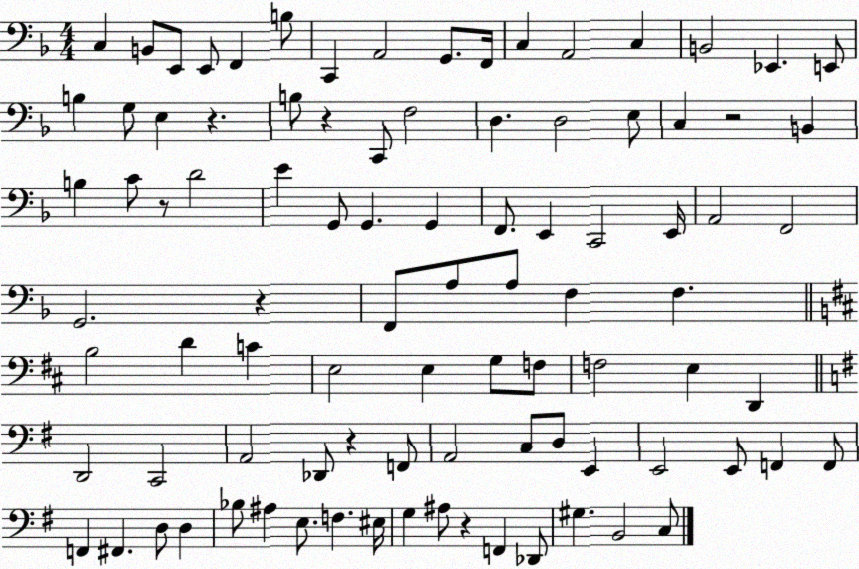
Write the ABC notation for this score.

X:1
T:
M:4/4
L:1/8
K:F clef=bass
C,2 =B,, E,, E,, F,,2 =B, | C,,2 A,,4 G,,3/2 F,,/2 | C,2 A,,4 C,2 | =B,,4 _E,,3 =E,, |
=B,2 G, E,2 z3 | =B, z2 C,, F,4 | D,3 D,4 E, | C,2 z4 =B,,2 |
=B,2 C z D4 | E2 G,, G,,3 G,,2 | F,,3/2 E,,2 C,,4 E,,/2 | A,,4 F,,4 |
G,,6 z2 | F,, A, A, F,2 F,3 ||
K:Bm clef=bass
B,4 D2 =C2 | E,4 E,2 G, =F, | =F,4 E,2 D,,2 ||
K:Em clef=bass
D,,4 C,,4 | A,,4 _D,, z2 =F,, | A,,4 C, D, E,,2 | E,,4 E,, =F,,2 =F,, |
=F,,2 ^F,,3 D, D,2 | _B, ^A,2 E,3/2 =F,3 ^E,/2 | G,2 ^A, z2 =F,,2 _D,, | ^G,3 B,,4 C, |]